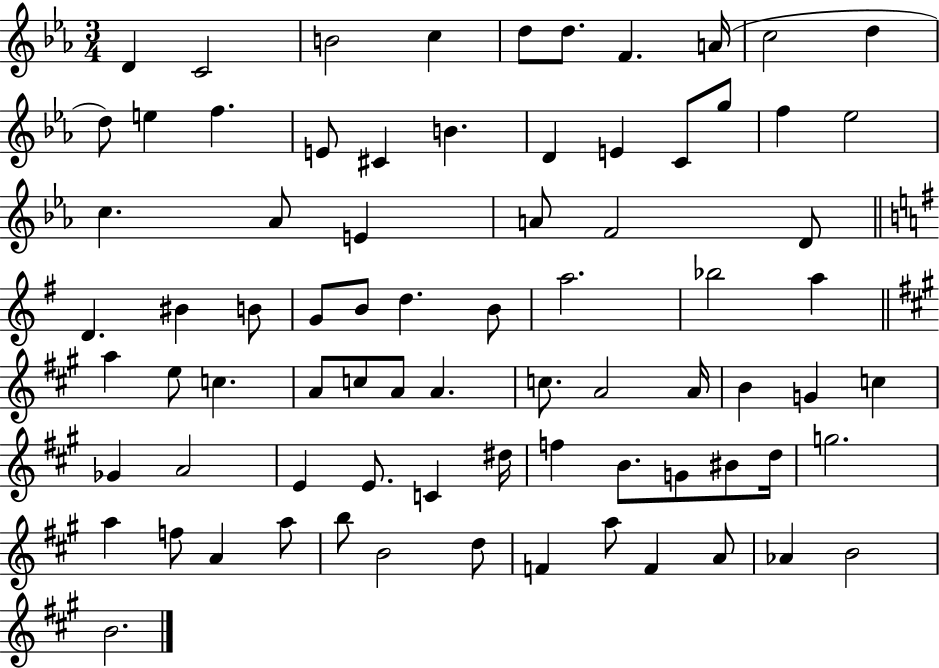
D4/q C4/h B4/h C5/q D5/e D5/e. F4/q. A4/s C5/h D5/q D5/e E5/q F5/q. E4/e C#4/q B4/q. D4/q E4/q C4/e G5/e F5/q Eb5/h C5/q. Ab4/e E4/q A4/e F4/h D4/e D4/q. B#4/q B4/e G4/e B4/e D5/q. B4/e A5/h. Bb5/h A5/q A5/q E5/e C5/q. A4/e C5/e A4/e A4/q. C5/e. A4/h A4/s B4/q G4/q C5/q Gb4/q A4/h E4/q E4/e. C4/q D#5/s F5/q B4/e. G4/e B#4/e D5/s G5/h. A5/q F5/e A4/q A5/e B5/e B4/h D5/e F4/q A5/e F4/q A4/e Ab4/q B4/h B4/h.